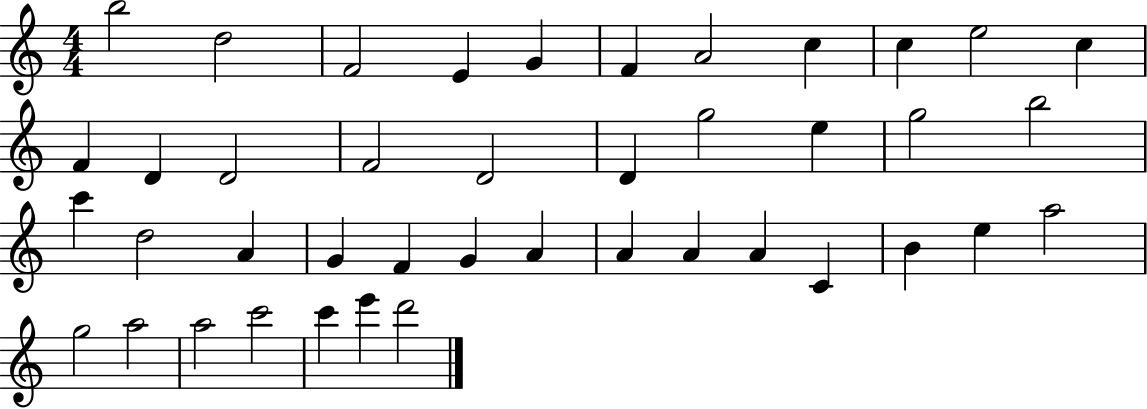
{
  \clef treble
  \numericTimeSignature
  \time 4/4
  \key c \major
  b''2 d''2 | f'2 e'4 g'4 | f'4 a'2 c''4 | c''4 e''2 c''4 | \break f'4 d'4 d'2 | f'2 d'2 | d'4 g''2 e''4 | g''2 b''2 | \break c'''4 d''2 a'4 | g'4 f'4 g'4 a'4 | a'4 a'4 a'4 c'4 | b'4 e''4 a''2 | \break g''2 a''2 | a''2 c'''2 | c'''4 e'''4 d'''2 | \bar "|."
}